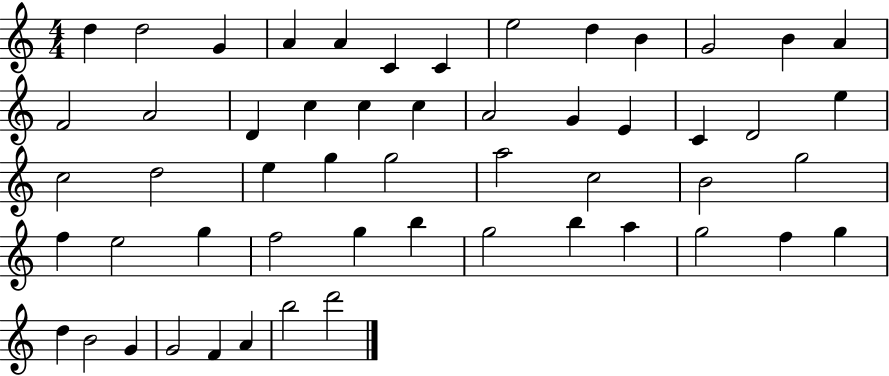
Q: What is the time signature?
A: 4/4